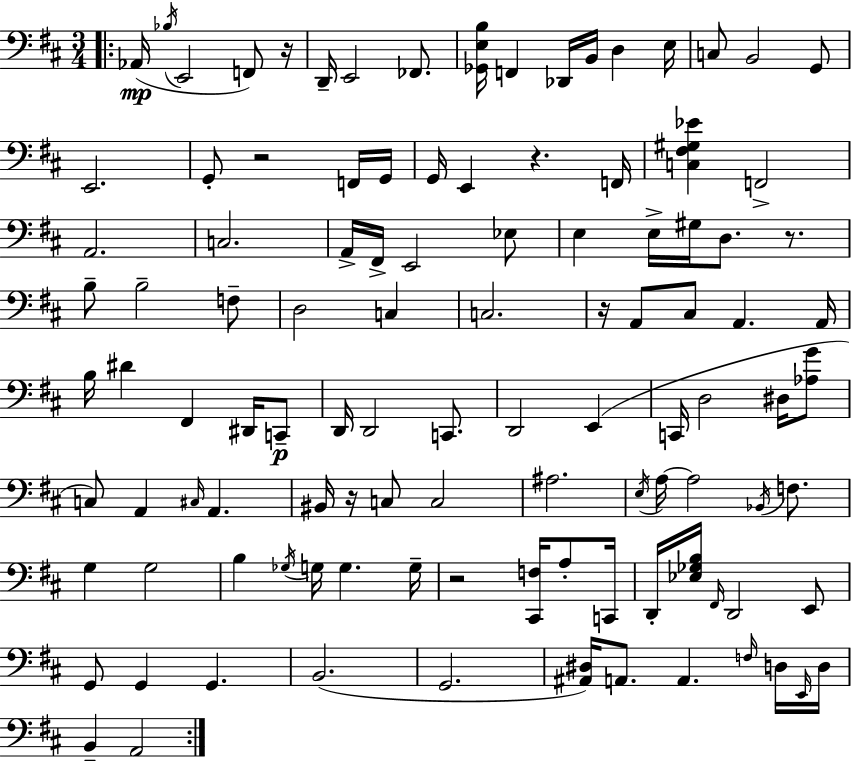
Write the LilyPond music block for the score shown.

{
  \clef bass
  \numericTimeSignature
  \time 3/4
  \key d \major
  \repeat volta 2 { \bar ".|:" aes,16(\mp \acciaccatura { bes16 } e,2 f,8) r16 | d,16-- e,2 fes,8. | <ges, e b>16 f,4 des,16 b,16 d4 e16 | c8 b,2 g,8 | \break e,2. | g,8-. r2 f,16 g,16 | g,16 e,4 r4. f,16 | <c fis gis ees'>4 f,2-> | \break a,2. | c2. | a,16-> fis,16-> e,2 ees8 | e4 e16-> gis16 d8. r8. | \break b8-- b2-- f8-- | d2 c4 | c2. | r16 a,8 cis8 a,4. a,16 | \break b16 dis'4 fis,4 dis,16 c,8--\p | d,16 d,2 c,8. | d,2 e,4( | c,16 d2 dis16 <aes g'>8 | \break c8) a,4 \grace { cis16 } a,4. | bis,16 r16 c8 c2 | ais2. | \acciaccatura { e16 } a16~ a2 \acciaccatura { bes,16 } f8. | \break g4 g2 | b4 \acciaccatura { ges16 } g16 g4. g16-- | r2 <cis, f>16 a8-. c,16 | d,16-. <ees ges b>16 \grace { fis,16 } d,2 e,8 | \break g,8 g,4 g,4. | b,2.( | g,2. | <ais, dis>16) a,8. a,4. \grace { f16 } d16 \grace { e,16 } d16 | \break b,4-- a,2 | }
}